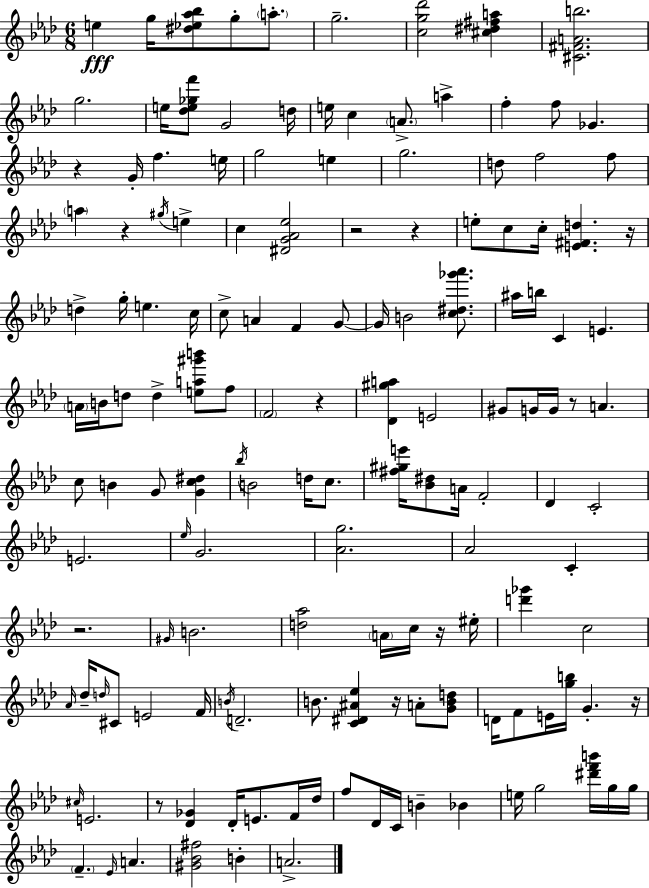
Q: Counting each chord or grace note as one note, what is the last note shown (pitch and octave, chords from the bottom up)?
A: A4